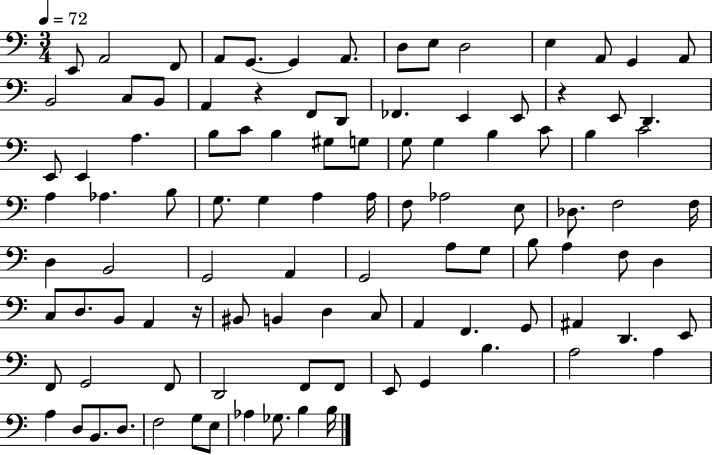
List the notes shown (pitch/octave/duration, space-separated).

E2/e A2/h F2/e A2/e G2/e. G2/q A2/e. D3/e E3/e D3/h E3/q A2/e G2/q A2/e B2/h C3/e B2/e A2/q R/q F2/e D2/e Fb2/q. E2/q E2/e R/q E2/e D2/q. E2/e E2/q A3/q. B3/e C4/e B3/q G#3/e G3/e G3/e G3/q B3/q C4/e B3/q C4/h A3/q Ab3/q. B3/e G3/e. G3/q A3/q A3/s F3/e Ab3/h E3/e Db3/e. F3/h F3/s D3/q B2/h G2/h A2/q G2/h A3/e G3/e B3/e A3/q F3/e D3/q C3/e D3/e. B2/e A2/q R/s B#2/e B2/q D3/q C3/e A2/q F2/q. G2/e A#2/q D2/q. E2/e F2/e G2/h F2/e D2/h F2/e F2/e E2/e G2/q B3/q. A3/h A3/q A3/q D3/e B2/e. D3/e. F3/h G3/e E3/e Ab3/q Gb3/e. B3/q B3/s